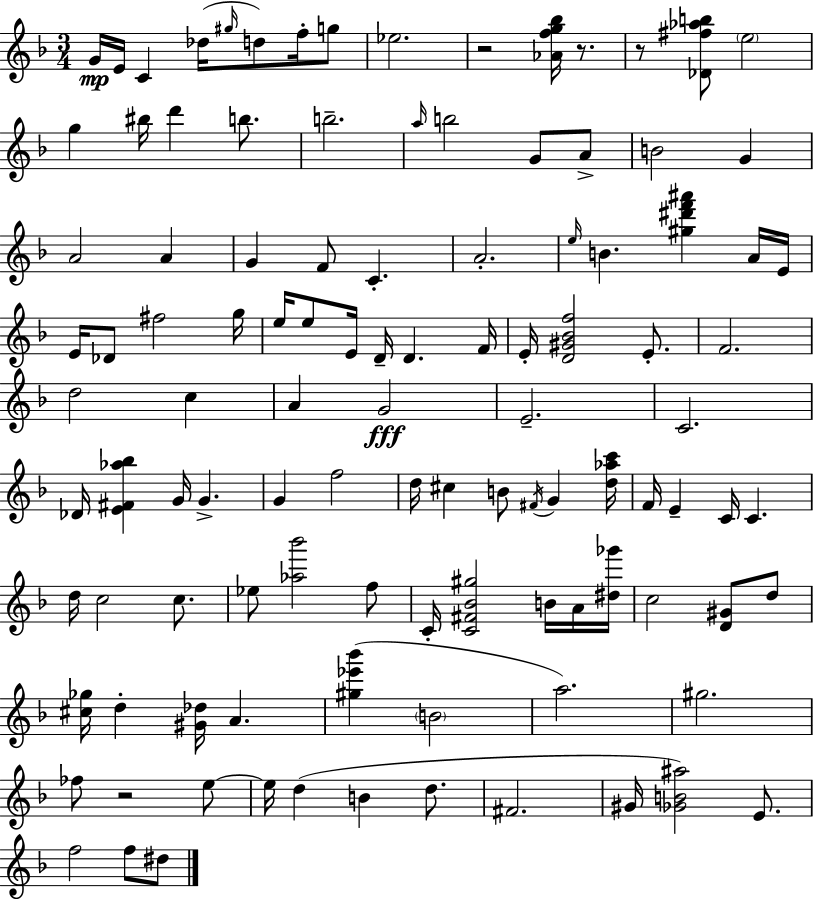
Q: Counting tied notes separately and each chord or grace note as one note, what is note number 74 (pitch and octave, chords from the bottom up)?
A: Eb5